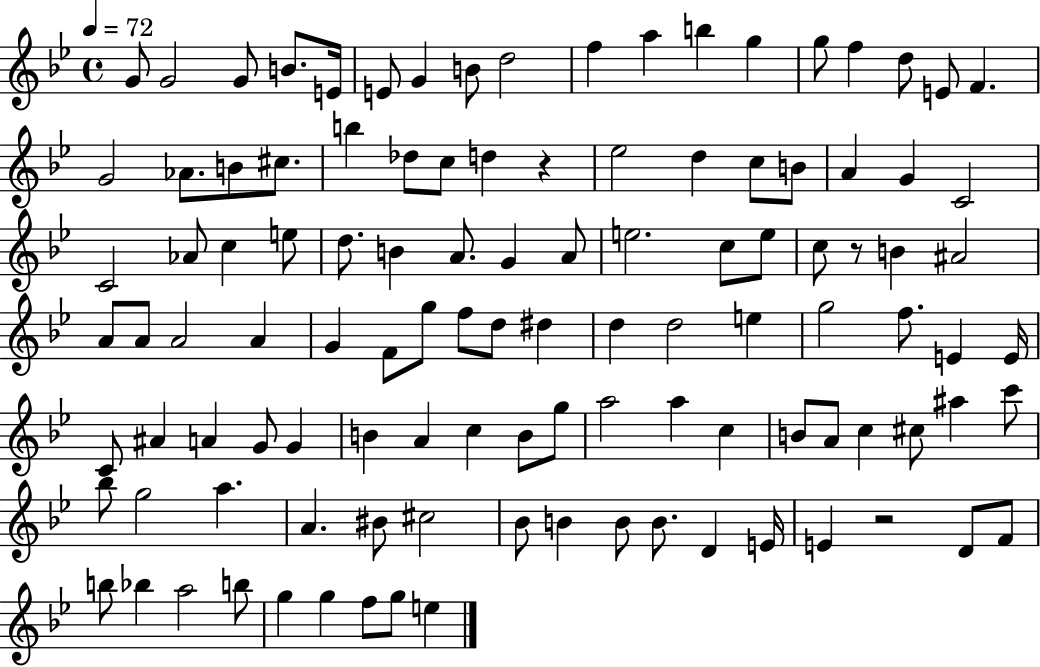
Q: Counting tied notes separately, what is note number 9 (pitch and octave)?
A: D5